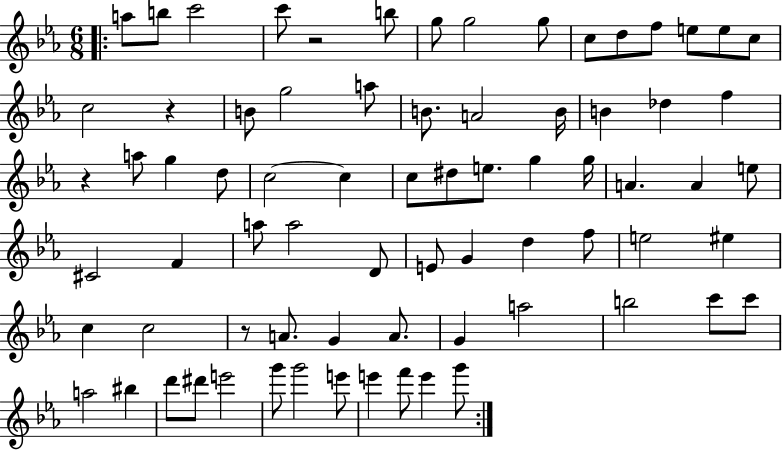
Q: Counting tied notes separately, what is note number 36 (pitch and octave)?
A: A4